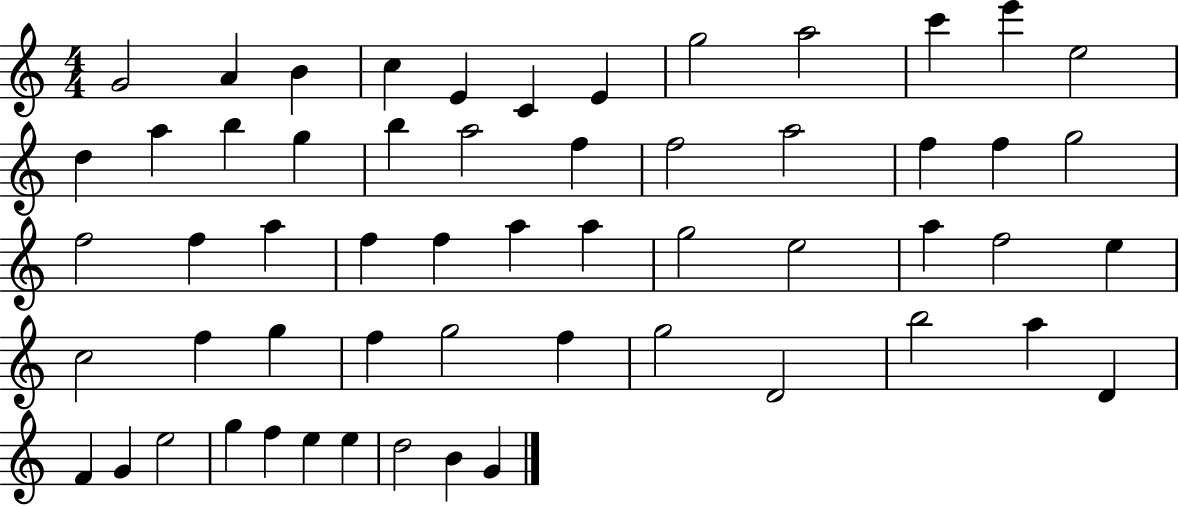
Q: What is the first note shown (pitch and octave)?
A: G4